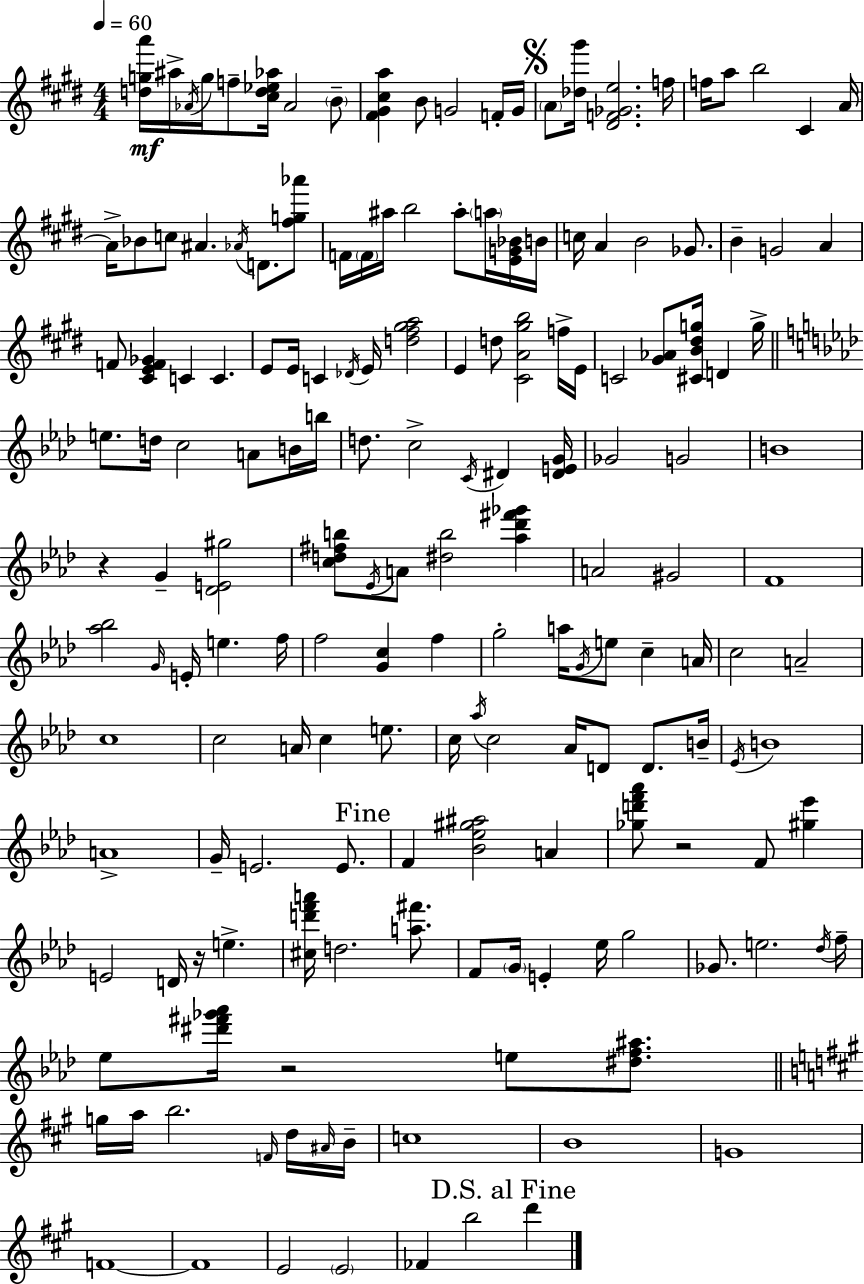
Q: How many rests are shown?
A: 4